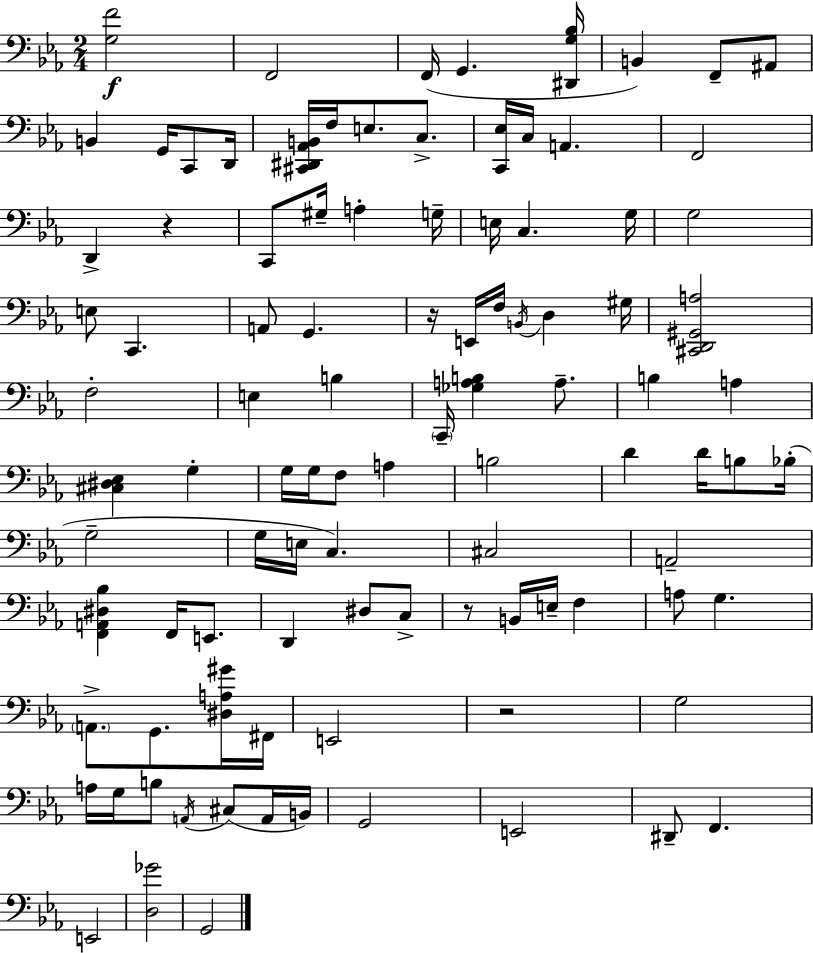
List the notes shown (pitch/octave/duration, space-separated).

[G3,F4]/h F2/h F2/s G2/q. [D#2,G3,Bb3]/s B2/q F2/e A#2/e B2/q G2/s C2/e D2/s [C#2,D#2,Ab2,B2]/s F3/s E3/e. C3/e. [C2,Eb3]/s C3/s A2/q. F2/h D2/q R/q C2/e G#3/s A3/q G3/s E3/s C3/q. G3/s G3/h E3/e C2/q. A2/e G2/q. R/s E2/s F3/s {B2/s} D3/q G#3/s [C#2,D2,G#2,A3]/h F3/h E3/q B3/q C2/s [Gb3,A3,B3]/q A3/e. B3/q A3/q [C#3,D#3,Eb3]/q G3/q G3/s G3/s F3/e A3/q B3/h D4/q D4/s B3/e Bb3/s G3/h G3/s E3/s C3/q. C#3/h A2/h [F2,A2,D#3,Bb3]/q F2/s E2/e. D2/q D#3/e C3/e R/e B2/s E3/s F3/q A3/e G3/q. A2/e. G2/e. [D#3,A3,G#4]/s F#2/s E2/h R/h G3/h A3/s G3/s B3/e {A2/s} C#3/e A2/s B2/s G2/h E2/h D#2/e F2/q. E2/h [D3,Gb4]/h G2/h